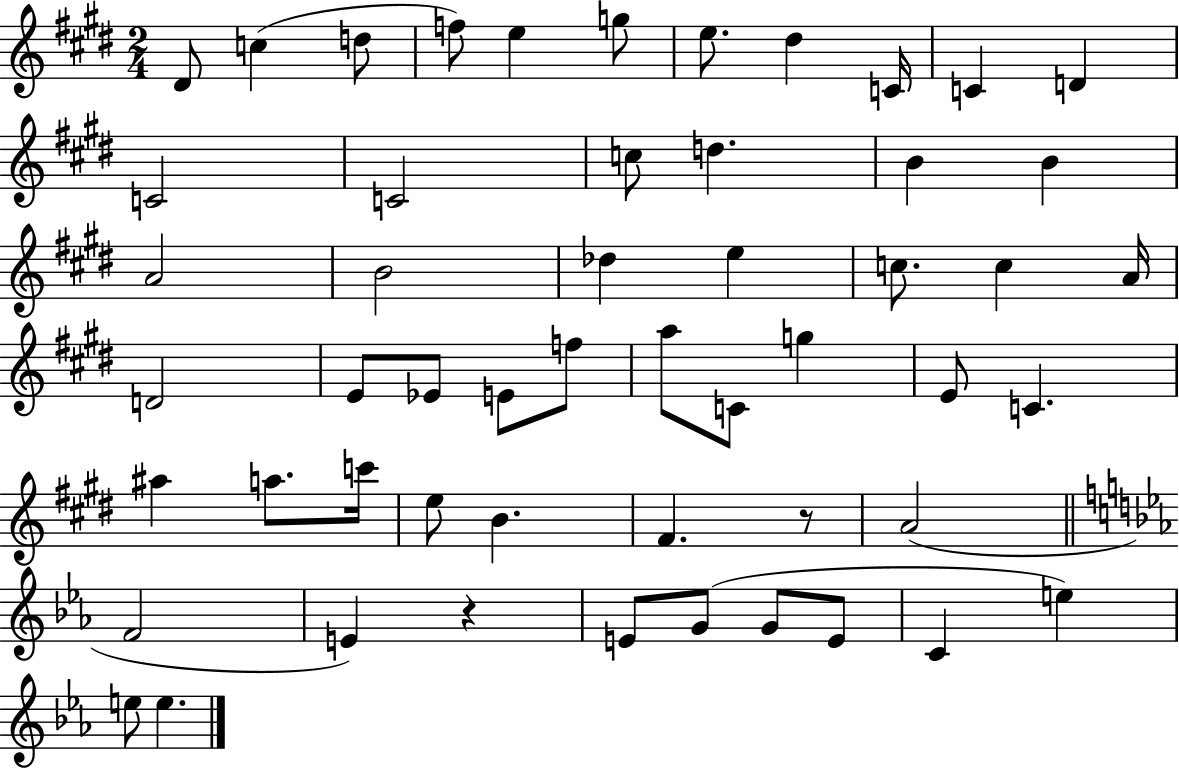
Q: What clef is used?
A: treble